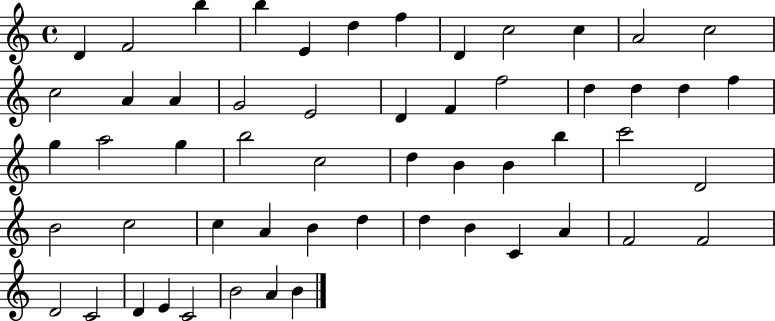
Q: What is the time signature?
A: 4/4